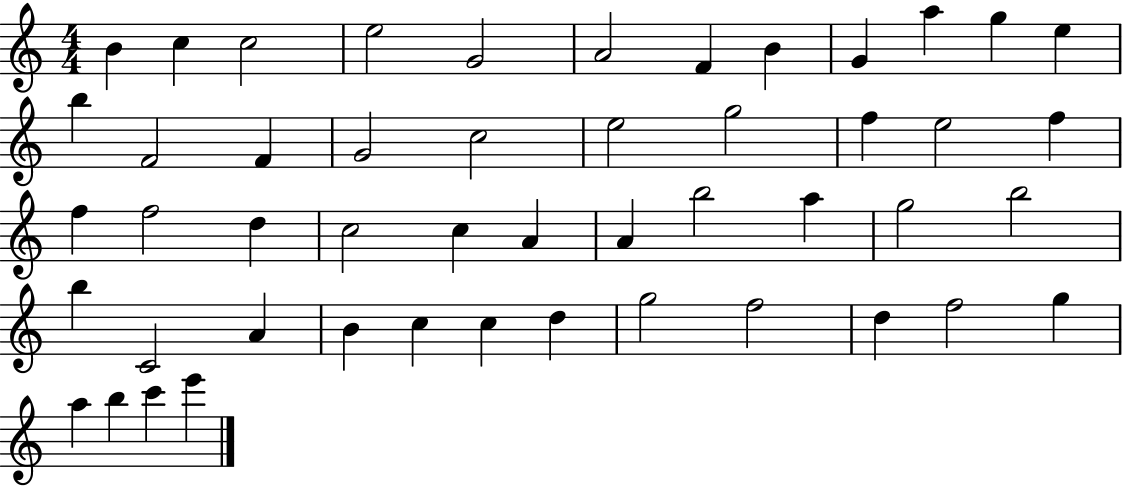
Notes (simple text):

B4/q C5/q C5/h E5/h G4/h A4/h F4/q B4/q G4/q A5/q G5/q E5/q B5/q F4/h F4/q G4/h C5/h E5/h G5/h F5/q E5/h F5/q F5/q F5/h D5/q C5/h C5/q A4/q A4/q B5/h A5/q G5/h B5/h B5/q C4/h A4/q B4/q C5/q C5/q D5/q G5/h F5/h D5/q F5/h G5/q A5/q B5/q C6/q E6/q